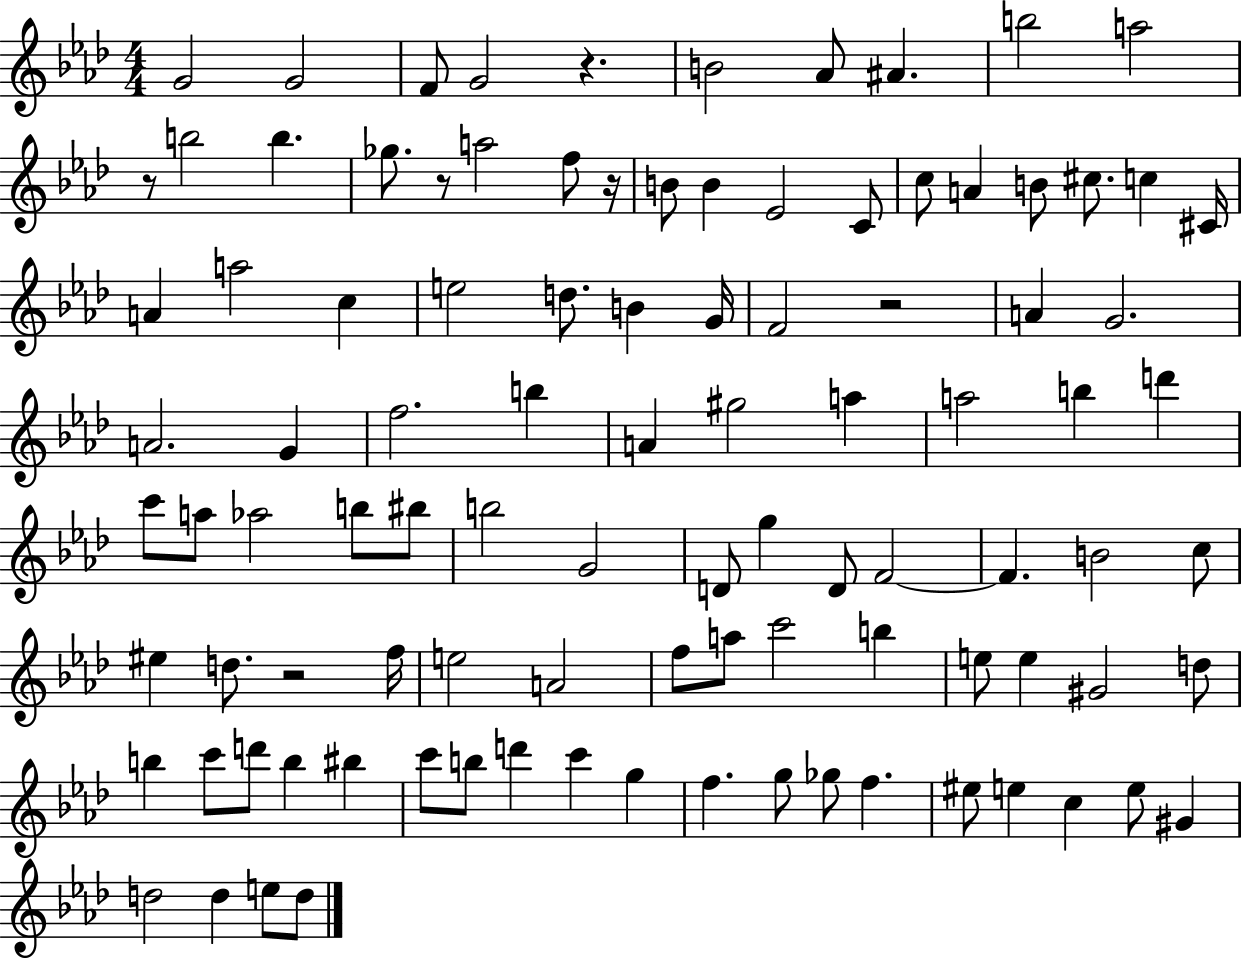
{
  \clef treble
  \numericTimeSignature
  \time 4/4
  \key aes \major
  g'2 g'2 | f'8 g'2 r4. | b'2 aes'8 ais'4. | b''2 a''2 | \break r8 b''2 b''4. | ges''8. r8 a''2 f''8 r16 | b'8 b'4 ees'2 c'8 | c''8 a'4 b'8 cis''8. c''4 cis'16 | \break a'4 a''2 c''4 | e''2 d''8. b'4 g'16 | f'2 r2 | a'4 g'2. | \break a'2. g'4 | f''2. b''4 | a'4 gis''2 a''4 | a''2 b''4 d'''4 | \break c'''8 a''8 aes''2 b''8 bis''8 | b''2 g'2 | d'8 g''4 d'8 f'2~ | f'4. b'2 c''8 | \break eis''4 d''8. r2 f''16 | e''2 a'2 | f''8 a''8 c'''2 b''4 | e''8 e''4 gis'2 d''8 | \break b''4 c'''8 d'''8 b''4 bis''4 | c'''8 b''8 d'''4 c'''4 g''4 | f''4. g''8 ges''8 f''4. | eis''8 e''4 c''4 e''8 gis'4 | \break d''2 d''4 e''8 d''8 | \bar "|."
}